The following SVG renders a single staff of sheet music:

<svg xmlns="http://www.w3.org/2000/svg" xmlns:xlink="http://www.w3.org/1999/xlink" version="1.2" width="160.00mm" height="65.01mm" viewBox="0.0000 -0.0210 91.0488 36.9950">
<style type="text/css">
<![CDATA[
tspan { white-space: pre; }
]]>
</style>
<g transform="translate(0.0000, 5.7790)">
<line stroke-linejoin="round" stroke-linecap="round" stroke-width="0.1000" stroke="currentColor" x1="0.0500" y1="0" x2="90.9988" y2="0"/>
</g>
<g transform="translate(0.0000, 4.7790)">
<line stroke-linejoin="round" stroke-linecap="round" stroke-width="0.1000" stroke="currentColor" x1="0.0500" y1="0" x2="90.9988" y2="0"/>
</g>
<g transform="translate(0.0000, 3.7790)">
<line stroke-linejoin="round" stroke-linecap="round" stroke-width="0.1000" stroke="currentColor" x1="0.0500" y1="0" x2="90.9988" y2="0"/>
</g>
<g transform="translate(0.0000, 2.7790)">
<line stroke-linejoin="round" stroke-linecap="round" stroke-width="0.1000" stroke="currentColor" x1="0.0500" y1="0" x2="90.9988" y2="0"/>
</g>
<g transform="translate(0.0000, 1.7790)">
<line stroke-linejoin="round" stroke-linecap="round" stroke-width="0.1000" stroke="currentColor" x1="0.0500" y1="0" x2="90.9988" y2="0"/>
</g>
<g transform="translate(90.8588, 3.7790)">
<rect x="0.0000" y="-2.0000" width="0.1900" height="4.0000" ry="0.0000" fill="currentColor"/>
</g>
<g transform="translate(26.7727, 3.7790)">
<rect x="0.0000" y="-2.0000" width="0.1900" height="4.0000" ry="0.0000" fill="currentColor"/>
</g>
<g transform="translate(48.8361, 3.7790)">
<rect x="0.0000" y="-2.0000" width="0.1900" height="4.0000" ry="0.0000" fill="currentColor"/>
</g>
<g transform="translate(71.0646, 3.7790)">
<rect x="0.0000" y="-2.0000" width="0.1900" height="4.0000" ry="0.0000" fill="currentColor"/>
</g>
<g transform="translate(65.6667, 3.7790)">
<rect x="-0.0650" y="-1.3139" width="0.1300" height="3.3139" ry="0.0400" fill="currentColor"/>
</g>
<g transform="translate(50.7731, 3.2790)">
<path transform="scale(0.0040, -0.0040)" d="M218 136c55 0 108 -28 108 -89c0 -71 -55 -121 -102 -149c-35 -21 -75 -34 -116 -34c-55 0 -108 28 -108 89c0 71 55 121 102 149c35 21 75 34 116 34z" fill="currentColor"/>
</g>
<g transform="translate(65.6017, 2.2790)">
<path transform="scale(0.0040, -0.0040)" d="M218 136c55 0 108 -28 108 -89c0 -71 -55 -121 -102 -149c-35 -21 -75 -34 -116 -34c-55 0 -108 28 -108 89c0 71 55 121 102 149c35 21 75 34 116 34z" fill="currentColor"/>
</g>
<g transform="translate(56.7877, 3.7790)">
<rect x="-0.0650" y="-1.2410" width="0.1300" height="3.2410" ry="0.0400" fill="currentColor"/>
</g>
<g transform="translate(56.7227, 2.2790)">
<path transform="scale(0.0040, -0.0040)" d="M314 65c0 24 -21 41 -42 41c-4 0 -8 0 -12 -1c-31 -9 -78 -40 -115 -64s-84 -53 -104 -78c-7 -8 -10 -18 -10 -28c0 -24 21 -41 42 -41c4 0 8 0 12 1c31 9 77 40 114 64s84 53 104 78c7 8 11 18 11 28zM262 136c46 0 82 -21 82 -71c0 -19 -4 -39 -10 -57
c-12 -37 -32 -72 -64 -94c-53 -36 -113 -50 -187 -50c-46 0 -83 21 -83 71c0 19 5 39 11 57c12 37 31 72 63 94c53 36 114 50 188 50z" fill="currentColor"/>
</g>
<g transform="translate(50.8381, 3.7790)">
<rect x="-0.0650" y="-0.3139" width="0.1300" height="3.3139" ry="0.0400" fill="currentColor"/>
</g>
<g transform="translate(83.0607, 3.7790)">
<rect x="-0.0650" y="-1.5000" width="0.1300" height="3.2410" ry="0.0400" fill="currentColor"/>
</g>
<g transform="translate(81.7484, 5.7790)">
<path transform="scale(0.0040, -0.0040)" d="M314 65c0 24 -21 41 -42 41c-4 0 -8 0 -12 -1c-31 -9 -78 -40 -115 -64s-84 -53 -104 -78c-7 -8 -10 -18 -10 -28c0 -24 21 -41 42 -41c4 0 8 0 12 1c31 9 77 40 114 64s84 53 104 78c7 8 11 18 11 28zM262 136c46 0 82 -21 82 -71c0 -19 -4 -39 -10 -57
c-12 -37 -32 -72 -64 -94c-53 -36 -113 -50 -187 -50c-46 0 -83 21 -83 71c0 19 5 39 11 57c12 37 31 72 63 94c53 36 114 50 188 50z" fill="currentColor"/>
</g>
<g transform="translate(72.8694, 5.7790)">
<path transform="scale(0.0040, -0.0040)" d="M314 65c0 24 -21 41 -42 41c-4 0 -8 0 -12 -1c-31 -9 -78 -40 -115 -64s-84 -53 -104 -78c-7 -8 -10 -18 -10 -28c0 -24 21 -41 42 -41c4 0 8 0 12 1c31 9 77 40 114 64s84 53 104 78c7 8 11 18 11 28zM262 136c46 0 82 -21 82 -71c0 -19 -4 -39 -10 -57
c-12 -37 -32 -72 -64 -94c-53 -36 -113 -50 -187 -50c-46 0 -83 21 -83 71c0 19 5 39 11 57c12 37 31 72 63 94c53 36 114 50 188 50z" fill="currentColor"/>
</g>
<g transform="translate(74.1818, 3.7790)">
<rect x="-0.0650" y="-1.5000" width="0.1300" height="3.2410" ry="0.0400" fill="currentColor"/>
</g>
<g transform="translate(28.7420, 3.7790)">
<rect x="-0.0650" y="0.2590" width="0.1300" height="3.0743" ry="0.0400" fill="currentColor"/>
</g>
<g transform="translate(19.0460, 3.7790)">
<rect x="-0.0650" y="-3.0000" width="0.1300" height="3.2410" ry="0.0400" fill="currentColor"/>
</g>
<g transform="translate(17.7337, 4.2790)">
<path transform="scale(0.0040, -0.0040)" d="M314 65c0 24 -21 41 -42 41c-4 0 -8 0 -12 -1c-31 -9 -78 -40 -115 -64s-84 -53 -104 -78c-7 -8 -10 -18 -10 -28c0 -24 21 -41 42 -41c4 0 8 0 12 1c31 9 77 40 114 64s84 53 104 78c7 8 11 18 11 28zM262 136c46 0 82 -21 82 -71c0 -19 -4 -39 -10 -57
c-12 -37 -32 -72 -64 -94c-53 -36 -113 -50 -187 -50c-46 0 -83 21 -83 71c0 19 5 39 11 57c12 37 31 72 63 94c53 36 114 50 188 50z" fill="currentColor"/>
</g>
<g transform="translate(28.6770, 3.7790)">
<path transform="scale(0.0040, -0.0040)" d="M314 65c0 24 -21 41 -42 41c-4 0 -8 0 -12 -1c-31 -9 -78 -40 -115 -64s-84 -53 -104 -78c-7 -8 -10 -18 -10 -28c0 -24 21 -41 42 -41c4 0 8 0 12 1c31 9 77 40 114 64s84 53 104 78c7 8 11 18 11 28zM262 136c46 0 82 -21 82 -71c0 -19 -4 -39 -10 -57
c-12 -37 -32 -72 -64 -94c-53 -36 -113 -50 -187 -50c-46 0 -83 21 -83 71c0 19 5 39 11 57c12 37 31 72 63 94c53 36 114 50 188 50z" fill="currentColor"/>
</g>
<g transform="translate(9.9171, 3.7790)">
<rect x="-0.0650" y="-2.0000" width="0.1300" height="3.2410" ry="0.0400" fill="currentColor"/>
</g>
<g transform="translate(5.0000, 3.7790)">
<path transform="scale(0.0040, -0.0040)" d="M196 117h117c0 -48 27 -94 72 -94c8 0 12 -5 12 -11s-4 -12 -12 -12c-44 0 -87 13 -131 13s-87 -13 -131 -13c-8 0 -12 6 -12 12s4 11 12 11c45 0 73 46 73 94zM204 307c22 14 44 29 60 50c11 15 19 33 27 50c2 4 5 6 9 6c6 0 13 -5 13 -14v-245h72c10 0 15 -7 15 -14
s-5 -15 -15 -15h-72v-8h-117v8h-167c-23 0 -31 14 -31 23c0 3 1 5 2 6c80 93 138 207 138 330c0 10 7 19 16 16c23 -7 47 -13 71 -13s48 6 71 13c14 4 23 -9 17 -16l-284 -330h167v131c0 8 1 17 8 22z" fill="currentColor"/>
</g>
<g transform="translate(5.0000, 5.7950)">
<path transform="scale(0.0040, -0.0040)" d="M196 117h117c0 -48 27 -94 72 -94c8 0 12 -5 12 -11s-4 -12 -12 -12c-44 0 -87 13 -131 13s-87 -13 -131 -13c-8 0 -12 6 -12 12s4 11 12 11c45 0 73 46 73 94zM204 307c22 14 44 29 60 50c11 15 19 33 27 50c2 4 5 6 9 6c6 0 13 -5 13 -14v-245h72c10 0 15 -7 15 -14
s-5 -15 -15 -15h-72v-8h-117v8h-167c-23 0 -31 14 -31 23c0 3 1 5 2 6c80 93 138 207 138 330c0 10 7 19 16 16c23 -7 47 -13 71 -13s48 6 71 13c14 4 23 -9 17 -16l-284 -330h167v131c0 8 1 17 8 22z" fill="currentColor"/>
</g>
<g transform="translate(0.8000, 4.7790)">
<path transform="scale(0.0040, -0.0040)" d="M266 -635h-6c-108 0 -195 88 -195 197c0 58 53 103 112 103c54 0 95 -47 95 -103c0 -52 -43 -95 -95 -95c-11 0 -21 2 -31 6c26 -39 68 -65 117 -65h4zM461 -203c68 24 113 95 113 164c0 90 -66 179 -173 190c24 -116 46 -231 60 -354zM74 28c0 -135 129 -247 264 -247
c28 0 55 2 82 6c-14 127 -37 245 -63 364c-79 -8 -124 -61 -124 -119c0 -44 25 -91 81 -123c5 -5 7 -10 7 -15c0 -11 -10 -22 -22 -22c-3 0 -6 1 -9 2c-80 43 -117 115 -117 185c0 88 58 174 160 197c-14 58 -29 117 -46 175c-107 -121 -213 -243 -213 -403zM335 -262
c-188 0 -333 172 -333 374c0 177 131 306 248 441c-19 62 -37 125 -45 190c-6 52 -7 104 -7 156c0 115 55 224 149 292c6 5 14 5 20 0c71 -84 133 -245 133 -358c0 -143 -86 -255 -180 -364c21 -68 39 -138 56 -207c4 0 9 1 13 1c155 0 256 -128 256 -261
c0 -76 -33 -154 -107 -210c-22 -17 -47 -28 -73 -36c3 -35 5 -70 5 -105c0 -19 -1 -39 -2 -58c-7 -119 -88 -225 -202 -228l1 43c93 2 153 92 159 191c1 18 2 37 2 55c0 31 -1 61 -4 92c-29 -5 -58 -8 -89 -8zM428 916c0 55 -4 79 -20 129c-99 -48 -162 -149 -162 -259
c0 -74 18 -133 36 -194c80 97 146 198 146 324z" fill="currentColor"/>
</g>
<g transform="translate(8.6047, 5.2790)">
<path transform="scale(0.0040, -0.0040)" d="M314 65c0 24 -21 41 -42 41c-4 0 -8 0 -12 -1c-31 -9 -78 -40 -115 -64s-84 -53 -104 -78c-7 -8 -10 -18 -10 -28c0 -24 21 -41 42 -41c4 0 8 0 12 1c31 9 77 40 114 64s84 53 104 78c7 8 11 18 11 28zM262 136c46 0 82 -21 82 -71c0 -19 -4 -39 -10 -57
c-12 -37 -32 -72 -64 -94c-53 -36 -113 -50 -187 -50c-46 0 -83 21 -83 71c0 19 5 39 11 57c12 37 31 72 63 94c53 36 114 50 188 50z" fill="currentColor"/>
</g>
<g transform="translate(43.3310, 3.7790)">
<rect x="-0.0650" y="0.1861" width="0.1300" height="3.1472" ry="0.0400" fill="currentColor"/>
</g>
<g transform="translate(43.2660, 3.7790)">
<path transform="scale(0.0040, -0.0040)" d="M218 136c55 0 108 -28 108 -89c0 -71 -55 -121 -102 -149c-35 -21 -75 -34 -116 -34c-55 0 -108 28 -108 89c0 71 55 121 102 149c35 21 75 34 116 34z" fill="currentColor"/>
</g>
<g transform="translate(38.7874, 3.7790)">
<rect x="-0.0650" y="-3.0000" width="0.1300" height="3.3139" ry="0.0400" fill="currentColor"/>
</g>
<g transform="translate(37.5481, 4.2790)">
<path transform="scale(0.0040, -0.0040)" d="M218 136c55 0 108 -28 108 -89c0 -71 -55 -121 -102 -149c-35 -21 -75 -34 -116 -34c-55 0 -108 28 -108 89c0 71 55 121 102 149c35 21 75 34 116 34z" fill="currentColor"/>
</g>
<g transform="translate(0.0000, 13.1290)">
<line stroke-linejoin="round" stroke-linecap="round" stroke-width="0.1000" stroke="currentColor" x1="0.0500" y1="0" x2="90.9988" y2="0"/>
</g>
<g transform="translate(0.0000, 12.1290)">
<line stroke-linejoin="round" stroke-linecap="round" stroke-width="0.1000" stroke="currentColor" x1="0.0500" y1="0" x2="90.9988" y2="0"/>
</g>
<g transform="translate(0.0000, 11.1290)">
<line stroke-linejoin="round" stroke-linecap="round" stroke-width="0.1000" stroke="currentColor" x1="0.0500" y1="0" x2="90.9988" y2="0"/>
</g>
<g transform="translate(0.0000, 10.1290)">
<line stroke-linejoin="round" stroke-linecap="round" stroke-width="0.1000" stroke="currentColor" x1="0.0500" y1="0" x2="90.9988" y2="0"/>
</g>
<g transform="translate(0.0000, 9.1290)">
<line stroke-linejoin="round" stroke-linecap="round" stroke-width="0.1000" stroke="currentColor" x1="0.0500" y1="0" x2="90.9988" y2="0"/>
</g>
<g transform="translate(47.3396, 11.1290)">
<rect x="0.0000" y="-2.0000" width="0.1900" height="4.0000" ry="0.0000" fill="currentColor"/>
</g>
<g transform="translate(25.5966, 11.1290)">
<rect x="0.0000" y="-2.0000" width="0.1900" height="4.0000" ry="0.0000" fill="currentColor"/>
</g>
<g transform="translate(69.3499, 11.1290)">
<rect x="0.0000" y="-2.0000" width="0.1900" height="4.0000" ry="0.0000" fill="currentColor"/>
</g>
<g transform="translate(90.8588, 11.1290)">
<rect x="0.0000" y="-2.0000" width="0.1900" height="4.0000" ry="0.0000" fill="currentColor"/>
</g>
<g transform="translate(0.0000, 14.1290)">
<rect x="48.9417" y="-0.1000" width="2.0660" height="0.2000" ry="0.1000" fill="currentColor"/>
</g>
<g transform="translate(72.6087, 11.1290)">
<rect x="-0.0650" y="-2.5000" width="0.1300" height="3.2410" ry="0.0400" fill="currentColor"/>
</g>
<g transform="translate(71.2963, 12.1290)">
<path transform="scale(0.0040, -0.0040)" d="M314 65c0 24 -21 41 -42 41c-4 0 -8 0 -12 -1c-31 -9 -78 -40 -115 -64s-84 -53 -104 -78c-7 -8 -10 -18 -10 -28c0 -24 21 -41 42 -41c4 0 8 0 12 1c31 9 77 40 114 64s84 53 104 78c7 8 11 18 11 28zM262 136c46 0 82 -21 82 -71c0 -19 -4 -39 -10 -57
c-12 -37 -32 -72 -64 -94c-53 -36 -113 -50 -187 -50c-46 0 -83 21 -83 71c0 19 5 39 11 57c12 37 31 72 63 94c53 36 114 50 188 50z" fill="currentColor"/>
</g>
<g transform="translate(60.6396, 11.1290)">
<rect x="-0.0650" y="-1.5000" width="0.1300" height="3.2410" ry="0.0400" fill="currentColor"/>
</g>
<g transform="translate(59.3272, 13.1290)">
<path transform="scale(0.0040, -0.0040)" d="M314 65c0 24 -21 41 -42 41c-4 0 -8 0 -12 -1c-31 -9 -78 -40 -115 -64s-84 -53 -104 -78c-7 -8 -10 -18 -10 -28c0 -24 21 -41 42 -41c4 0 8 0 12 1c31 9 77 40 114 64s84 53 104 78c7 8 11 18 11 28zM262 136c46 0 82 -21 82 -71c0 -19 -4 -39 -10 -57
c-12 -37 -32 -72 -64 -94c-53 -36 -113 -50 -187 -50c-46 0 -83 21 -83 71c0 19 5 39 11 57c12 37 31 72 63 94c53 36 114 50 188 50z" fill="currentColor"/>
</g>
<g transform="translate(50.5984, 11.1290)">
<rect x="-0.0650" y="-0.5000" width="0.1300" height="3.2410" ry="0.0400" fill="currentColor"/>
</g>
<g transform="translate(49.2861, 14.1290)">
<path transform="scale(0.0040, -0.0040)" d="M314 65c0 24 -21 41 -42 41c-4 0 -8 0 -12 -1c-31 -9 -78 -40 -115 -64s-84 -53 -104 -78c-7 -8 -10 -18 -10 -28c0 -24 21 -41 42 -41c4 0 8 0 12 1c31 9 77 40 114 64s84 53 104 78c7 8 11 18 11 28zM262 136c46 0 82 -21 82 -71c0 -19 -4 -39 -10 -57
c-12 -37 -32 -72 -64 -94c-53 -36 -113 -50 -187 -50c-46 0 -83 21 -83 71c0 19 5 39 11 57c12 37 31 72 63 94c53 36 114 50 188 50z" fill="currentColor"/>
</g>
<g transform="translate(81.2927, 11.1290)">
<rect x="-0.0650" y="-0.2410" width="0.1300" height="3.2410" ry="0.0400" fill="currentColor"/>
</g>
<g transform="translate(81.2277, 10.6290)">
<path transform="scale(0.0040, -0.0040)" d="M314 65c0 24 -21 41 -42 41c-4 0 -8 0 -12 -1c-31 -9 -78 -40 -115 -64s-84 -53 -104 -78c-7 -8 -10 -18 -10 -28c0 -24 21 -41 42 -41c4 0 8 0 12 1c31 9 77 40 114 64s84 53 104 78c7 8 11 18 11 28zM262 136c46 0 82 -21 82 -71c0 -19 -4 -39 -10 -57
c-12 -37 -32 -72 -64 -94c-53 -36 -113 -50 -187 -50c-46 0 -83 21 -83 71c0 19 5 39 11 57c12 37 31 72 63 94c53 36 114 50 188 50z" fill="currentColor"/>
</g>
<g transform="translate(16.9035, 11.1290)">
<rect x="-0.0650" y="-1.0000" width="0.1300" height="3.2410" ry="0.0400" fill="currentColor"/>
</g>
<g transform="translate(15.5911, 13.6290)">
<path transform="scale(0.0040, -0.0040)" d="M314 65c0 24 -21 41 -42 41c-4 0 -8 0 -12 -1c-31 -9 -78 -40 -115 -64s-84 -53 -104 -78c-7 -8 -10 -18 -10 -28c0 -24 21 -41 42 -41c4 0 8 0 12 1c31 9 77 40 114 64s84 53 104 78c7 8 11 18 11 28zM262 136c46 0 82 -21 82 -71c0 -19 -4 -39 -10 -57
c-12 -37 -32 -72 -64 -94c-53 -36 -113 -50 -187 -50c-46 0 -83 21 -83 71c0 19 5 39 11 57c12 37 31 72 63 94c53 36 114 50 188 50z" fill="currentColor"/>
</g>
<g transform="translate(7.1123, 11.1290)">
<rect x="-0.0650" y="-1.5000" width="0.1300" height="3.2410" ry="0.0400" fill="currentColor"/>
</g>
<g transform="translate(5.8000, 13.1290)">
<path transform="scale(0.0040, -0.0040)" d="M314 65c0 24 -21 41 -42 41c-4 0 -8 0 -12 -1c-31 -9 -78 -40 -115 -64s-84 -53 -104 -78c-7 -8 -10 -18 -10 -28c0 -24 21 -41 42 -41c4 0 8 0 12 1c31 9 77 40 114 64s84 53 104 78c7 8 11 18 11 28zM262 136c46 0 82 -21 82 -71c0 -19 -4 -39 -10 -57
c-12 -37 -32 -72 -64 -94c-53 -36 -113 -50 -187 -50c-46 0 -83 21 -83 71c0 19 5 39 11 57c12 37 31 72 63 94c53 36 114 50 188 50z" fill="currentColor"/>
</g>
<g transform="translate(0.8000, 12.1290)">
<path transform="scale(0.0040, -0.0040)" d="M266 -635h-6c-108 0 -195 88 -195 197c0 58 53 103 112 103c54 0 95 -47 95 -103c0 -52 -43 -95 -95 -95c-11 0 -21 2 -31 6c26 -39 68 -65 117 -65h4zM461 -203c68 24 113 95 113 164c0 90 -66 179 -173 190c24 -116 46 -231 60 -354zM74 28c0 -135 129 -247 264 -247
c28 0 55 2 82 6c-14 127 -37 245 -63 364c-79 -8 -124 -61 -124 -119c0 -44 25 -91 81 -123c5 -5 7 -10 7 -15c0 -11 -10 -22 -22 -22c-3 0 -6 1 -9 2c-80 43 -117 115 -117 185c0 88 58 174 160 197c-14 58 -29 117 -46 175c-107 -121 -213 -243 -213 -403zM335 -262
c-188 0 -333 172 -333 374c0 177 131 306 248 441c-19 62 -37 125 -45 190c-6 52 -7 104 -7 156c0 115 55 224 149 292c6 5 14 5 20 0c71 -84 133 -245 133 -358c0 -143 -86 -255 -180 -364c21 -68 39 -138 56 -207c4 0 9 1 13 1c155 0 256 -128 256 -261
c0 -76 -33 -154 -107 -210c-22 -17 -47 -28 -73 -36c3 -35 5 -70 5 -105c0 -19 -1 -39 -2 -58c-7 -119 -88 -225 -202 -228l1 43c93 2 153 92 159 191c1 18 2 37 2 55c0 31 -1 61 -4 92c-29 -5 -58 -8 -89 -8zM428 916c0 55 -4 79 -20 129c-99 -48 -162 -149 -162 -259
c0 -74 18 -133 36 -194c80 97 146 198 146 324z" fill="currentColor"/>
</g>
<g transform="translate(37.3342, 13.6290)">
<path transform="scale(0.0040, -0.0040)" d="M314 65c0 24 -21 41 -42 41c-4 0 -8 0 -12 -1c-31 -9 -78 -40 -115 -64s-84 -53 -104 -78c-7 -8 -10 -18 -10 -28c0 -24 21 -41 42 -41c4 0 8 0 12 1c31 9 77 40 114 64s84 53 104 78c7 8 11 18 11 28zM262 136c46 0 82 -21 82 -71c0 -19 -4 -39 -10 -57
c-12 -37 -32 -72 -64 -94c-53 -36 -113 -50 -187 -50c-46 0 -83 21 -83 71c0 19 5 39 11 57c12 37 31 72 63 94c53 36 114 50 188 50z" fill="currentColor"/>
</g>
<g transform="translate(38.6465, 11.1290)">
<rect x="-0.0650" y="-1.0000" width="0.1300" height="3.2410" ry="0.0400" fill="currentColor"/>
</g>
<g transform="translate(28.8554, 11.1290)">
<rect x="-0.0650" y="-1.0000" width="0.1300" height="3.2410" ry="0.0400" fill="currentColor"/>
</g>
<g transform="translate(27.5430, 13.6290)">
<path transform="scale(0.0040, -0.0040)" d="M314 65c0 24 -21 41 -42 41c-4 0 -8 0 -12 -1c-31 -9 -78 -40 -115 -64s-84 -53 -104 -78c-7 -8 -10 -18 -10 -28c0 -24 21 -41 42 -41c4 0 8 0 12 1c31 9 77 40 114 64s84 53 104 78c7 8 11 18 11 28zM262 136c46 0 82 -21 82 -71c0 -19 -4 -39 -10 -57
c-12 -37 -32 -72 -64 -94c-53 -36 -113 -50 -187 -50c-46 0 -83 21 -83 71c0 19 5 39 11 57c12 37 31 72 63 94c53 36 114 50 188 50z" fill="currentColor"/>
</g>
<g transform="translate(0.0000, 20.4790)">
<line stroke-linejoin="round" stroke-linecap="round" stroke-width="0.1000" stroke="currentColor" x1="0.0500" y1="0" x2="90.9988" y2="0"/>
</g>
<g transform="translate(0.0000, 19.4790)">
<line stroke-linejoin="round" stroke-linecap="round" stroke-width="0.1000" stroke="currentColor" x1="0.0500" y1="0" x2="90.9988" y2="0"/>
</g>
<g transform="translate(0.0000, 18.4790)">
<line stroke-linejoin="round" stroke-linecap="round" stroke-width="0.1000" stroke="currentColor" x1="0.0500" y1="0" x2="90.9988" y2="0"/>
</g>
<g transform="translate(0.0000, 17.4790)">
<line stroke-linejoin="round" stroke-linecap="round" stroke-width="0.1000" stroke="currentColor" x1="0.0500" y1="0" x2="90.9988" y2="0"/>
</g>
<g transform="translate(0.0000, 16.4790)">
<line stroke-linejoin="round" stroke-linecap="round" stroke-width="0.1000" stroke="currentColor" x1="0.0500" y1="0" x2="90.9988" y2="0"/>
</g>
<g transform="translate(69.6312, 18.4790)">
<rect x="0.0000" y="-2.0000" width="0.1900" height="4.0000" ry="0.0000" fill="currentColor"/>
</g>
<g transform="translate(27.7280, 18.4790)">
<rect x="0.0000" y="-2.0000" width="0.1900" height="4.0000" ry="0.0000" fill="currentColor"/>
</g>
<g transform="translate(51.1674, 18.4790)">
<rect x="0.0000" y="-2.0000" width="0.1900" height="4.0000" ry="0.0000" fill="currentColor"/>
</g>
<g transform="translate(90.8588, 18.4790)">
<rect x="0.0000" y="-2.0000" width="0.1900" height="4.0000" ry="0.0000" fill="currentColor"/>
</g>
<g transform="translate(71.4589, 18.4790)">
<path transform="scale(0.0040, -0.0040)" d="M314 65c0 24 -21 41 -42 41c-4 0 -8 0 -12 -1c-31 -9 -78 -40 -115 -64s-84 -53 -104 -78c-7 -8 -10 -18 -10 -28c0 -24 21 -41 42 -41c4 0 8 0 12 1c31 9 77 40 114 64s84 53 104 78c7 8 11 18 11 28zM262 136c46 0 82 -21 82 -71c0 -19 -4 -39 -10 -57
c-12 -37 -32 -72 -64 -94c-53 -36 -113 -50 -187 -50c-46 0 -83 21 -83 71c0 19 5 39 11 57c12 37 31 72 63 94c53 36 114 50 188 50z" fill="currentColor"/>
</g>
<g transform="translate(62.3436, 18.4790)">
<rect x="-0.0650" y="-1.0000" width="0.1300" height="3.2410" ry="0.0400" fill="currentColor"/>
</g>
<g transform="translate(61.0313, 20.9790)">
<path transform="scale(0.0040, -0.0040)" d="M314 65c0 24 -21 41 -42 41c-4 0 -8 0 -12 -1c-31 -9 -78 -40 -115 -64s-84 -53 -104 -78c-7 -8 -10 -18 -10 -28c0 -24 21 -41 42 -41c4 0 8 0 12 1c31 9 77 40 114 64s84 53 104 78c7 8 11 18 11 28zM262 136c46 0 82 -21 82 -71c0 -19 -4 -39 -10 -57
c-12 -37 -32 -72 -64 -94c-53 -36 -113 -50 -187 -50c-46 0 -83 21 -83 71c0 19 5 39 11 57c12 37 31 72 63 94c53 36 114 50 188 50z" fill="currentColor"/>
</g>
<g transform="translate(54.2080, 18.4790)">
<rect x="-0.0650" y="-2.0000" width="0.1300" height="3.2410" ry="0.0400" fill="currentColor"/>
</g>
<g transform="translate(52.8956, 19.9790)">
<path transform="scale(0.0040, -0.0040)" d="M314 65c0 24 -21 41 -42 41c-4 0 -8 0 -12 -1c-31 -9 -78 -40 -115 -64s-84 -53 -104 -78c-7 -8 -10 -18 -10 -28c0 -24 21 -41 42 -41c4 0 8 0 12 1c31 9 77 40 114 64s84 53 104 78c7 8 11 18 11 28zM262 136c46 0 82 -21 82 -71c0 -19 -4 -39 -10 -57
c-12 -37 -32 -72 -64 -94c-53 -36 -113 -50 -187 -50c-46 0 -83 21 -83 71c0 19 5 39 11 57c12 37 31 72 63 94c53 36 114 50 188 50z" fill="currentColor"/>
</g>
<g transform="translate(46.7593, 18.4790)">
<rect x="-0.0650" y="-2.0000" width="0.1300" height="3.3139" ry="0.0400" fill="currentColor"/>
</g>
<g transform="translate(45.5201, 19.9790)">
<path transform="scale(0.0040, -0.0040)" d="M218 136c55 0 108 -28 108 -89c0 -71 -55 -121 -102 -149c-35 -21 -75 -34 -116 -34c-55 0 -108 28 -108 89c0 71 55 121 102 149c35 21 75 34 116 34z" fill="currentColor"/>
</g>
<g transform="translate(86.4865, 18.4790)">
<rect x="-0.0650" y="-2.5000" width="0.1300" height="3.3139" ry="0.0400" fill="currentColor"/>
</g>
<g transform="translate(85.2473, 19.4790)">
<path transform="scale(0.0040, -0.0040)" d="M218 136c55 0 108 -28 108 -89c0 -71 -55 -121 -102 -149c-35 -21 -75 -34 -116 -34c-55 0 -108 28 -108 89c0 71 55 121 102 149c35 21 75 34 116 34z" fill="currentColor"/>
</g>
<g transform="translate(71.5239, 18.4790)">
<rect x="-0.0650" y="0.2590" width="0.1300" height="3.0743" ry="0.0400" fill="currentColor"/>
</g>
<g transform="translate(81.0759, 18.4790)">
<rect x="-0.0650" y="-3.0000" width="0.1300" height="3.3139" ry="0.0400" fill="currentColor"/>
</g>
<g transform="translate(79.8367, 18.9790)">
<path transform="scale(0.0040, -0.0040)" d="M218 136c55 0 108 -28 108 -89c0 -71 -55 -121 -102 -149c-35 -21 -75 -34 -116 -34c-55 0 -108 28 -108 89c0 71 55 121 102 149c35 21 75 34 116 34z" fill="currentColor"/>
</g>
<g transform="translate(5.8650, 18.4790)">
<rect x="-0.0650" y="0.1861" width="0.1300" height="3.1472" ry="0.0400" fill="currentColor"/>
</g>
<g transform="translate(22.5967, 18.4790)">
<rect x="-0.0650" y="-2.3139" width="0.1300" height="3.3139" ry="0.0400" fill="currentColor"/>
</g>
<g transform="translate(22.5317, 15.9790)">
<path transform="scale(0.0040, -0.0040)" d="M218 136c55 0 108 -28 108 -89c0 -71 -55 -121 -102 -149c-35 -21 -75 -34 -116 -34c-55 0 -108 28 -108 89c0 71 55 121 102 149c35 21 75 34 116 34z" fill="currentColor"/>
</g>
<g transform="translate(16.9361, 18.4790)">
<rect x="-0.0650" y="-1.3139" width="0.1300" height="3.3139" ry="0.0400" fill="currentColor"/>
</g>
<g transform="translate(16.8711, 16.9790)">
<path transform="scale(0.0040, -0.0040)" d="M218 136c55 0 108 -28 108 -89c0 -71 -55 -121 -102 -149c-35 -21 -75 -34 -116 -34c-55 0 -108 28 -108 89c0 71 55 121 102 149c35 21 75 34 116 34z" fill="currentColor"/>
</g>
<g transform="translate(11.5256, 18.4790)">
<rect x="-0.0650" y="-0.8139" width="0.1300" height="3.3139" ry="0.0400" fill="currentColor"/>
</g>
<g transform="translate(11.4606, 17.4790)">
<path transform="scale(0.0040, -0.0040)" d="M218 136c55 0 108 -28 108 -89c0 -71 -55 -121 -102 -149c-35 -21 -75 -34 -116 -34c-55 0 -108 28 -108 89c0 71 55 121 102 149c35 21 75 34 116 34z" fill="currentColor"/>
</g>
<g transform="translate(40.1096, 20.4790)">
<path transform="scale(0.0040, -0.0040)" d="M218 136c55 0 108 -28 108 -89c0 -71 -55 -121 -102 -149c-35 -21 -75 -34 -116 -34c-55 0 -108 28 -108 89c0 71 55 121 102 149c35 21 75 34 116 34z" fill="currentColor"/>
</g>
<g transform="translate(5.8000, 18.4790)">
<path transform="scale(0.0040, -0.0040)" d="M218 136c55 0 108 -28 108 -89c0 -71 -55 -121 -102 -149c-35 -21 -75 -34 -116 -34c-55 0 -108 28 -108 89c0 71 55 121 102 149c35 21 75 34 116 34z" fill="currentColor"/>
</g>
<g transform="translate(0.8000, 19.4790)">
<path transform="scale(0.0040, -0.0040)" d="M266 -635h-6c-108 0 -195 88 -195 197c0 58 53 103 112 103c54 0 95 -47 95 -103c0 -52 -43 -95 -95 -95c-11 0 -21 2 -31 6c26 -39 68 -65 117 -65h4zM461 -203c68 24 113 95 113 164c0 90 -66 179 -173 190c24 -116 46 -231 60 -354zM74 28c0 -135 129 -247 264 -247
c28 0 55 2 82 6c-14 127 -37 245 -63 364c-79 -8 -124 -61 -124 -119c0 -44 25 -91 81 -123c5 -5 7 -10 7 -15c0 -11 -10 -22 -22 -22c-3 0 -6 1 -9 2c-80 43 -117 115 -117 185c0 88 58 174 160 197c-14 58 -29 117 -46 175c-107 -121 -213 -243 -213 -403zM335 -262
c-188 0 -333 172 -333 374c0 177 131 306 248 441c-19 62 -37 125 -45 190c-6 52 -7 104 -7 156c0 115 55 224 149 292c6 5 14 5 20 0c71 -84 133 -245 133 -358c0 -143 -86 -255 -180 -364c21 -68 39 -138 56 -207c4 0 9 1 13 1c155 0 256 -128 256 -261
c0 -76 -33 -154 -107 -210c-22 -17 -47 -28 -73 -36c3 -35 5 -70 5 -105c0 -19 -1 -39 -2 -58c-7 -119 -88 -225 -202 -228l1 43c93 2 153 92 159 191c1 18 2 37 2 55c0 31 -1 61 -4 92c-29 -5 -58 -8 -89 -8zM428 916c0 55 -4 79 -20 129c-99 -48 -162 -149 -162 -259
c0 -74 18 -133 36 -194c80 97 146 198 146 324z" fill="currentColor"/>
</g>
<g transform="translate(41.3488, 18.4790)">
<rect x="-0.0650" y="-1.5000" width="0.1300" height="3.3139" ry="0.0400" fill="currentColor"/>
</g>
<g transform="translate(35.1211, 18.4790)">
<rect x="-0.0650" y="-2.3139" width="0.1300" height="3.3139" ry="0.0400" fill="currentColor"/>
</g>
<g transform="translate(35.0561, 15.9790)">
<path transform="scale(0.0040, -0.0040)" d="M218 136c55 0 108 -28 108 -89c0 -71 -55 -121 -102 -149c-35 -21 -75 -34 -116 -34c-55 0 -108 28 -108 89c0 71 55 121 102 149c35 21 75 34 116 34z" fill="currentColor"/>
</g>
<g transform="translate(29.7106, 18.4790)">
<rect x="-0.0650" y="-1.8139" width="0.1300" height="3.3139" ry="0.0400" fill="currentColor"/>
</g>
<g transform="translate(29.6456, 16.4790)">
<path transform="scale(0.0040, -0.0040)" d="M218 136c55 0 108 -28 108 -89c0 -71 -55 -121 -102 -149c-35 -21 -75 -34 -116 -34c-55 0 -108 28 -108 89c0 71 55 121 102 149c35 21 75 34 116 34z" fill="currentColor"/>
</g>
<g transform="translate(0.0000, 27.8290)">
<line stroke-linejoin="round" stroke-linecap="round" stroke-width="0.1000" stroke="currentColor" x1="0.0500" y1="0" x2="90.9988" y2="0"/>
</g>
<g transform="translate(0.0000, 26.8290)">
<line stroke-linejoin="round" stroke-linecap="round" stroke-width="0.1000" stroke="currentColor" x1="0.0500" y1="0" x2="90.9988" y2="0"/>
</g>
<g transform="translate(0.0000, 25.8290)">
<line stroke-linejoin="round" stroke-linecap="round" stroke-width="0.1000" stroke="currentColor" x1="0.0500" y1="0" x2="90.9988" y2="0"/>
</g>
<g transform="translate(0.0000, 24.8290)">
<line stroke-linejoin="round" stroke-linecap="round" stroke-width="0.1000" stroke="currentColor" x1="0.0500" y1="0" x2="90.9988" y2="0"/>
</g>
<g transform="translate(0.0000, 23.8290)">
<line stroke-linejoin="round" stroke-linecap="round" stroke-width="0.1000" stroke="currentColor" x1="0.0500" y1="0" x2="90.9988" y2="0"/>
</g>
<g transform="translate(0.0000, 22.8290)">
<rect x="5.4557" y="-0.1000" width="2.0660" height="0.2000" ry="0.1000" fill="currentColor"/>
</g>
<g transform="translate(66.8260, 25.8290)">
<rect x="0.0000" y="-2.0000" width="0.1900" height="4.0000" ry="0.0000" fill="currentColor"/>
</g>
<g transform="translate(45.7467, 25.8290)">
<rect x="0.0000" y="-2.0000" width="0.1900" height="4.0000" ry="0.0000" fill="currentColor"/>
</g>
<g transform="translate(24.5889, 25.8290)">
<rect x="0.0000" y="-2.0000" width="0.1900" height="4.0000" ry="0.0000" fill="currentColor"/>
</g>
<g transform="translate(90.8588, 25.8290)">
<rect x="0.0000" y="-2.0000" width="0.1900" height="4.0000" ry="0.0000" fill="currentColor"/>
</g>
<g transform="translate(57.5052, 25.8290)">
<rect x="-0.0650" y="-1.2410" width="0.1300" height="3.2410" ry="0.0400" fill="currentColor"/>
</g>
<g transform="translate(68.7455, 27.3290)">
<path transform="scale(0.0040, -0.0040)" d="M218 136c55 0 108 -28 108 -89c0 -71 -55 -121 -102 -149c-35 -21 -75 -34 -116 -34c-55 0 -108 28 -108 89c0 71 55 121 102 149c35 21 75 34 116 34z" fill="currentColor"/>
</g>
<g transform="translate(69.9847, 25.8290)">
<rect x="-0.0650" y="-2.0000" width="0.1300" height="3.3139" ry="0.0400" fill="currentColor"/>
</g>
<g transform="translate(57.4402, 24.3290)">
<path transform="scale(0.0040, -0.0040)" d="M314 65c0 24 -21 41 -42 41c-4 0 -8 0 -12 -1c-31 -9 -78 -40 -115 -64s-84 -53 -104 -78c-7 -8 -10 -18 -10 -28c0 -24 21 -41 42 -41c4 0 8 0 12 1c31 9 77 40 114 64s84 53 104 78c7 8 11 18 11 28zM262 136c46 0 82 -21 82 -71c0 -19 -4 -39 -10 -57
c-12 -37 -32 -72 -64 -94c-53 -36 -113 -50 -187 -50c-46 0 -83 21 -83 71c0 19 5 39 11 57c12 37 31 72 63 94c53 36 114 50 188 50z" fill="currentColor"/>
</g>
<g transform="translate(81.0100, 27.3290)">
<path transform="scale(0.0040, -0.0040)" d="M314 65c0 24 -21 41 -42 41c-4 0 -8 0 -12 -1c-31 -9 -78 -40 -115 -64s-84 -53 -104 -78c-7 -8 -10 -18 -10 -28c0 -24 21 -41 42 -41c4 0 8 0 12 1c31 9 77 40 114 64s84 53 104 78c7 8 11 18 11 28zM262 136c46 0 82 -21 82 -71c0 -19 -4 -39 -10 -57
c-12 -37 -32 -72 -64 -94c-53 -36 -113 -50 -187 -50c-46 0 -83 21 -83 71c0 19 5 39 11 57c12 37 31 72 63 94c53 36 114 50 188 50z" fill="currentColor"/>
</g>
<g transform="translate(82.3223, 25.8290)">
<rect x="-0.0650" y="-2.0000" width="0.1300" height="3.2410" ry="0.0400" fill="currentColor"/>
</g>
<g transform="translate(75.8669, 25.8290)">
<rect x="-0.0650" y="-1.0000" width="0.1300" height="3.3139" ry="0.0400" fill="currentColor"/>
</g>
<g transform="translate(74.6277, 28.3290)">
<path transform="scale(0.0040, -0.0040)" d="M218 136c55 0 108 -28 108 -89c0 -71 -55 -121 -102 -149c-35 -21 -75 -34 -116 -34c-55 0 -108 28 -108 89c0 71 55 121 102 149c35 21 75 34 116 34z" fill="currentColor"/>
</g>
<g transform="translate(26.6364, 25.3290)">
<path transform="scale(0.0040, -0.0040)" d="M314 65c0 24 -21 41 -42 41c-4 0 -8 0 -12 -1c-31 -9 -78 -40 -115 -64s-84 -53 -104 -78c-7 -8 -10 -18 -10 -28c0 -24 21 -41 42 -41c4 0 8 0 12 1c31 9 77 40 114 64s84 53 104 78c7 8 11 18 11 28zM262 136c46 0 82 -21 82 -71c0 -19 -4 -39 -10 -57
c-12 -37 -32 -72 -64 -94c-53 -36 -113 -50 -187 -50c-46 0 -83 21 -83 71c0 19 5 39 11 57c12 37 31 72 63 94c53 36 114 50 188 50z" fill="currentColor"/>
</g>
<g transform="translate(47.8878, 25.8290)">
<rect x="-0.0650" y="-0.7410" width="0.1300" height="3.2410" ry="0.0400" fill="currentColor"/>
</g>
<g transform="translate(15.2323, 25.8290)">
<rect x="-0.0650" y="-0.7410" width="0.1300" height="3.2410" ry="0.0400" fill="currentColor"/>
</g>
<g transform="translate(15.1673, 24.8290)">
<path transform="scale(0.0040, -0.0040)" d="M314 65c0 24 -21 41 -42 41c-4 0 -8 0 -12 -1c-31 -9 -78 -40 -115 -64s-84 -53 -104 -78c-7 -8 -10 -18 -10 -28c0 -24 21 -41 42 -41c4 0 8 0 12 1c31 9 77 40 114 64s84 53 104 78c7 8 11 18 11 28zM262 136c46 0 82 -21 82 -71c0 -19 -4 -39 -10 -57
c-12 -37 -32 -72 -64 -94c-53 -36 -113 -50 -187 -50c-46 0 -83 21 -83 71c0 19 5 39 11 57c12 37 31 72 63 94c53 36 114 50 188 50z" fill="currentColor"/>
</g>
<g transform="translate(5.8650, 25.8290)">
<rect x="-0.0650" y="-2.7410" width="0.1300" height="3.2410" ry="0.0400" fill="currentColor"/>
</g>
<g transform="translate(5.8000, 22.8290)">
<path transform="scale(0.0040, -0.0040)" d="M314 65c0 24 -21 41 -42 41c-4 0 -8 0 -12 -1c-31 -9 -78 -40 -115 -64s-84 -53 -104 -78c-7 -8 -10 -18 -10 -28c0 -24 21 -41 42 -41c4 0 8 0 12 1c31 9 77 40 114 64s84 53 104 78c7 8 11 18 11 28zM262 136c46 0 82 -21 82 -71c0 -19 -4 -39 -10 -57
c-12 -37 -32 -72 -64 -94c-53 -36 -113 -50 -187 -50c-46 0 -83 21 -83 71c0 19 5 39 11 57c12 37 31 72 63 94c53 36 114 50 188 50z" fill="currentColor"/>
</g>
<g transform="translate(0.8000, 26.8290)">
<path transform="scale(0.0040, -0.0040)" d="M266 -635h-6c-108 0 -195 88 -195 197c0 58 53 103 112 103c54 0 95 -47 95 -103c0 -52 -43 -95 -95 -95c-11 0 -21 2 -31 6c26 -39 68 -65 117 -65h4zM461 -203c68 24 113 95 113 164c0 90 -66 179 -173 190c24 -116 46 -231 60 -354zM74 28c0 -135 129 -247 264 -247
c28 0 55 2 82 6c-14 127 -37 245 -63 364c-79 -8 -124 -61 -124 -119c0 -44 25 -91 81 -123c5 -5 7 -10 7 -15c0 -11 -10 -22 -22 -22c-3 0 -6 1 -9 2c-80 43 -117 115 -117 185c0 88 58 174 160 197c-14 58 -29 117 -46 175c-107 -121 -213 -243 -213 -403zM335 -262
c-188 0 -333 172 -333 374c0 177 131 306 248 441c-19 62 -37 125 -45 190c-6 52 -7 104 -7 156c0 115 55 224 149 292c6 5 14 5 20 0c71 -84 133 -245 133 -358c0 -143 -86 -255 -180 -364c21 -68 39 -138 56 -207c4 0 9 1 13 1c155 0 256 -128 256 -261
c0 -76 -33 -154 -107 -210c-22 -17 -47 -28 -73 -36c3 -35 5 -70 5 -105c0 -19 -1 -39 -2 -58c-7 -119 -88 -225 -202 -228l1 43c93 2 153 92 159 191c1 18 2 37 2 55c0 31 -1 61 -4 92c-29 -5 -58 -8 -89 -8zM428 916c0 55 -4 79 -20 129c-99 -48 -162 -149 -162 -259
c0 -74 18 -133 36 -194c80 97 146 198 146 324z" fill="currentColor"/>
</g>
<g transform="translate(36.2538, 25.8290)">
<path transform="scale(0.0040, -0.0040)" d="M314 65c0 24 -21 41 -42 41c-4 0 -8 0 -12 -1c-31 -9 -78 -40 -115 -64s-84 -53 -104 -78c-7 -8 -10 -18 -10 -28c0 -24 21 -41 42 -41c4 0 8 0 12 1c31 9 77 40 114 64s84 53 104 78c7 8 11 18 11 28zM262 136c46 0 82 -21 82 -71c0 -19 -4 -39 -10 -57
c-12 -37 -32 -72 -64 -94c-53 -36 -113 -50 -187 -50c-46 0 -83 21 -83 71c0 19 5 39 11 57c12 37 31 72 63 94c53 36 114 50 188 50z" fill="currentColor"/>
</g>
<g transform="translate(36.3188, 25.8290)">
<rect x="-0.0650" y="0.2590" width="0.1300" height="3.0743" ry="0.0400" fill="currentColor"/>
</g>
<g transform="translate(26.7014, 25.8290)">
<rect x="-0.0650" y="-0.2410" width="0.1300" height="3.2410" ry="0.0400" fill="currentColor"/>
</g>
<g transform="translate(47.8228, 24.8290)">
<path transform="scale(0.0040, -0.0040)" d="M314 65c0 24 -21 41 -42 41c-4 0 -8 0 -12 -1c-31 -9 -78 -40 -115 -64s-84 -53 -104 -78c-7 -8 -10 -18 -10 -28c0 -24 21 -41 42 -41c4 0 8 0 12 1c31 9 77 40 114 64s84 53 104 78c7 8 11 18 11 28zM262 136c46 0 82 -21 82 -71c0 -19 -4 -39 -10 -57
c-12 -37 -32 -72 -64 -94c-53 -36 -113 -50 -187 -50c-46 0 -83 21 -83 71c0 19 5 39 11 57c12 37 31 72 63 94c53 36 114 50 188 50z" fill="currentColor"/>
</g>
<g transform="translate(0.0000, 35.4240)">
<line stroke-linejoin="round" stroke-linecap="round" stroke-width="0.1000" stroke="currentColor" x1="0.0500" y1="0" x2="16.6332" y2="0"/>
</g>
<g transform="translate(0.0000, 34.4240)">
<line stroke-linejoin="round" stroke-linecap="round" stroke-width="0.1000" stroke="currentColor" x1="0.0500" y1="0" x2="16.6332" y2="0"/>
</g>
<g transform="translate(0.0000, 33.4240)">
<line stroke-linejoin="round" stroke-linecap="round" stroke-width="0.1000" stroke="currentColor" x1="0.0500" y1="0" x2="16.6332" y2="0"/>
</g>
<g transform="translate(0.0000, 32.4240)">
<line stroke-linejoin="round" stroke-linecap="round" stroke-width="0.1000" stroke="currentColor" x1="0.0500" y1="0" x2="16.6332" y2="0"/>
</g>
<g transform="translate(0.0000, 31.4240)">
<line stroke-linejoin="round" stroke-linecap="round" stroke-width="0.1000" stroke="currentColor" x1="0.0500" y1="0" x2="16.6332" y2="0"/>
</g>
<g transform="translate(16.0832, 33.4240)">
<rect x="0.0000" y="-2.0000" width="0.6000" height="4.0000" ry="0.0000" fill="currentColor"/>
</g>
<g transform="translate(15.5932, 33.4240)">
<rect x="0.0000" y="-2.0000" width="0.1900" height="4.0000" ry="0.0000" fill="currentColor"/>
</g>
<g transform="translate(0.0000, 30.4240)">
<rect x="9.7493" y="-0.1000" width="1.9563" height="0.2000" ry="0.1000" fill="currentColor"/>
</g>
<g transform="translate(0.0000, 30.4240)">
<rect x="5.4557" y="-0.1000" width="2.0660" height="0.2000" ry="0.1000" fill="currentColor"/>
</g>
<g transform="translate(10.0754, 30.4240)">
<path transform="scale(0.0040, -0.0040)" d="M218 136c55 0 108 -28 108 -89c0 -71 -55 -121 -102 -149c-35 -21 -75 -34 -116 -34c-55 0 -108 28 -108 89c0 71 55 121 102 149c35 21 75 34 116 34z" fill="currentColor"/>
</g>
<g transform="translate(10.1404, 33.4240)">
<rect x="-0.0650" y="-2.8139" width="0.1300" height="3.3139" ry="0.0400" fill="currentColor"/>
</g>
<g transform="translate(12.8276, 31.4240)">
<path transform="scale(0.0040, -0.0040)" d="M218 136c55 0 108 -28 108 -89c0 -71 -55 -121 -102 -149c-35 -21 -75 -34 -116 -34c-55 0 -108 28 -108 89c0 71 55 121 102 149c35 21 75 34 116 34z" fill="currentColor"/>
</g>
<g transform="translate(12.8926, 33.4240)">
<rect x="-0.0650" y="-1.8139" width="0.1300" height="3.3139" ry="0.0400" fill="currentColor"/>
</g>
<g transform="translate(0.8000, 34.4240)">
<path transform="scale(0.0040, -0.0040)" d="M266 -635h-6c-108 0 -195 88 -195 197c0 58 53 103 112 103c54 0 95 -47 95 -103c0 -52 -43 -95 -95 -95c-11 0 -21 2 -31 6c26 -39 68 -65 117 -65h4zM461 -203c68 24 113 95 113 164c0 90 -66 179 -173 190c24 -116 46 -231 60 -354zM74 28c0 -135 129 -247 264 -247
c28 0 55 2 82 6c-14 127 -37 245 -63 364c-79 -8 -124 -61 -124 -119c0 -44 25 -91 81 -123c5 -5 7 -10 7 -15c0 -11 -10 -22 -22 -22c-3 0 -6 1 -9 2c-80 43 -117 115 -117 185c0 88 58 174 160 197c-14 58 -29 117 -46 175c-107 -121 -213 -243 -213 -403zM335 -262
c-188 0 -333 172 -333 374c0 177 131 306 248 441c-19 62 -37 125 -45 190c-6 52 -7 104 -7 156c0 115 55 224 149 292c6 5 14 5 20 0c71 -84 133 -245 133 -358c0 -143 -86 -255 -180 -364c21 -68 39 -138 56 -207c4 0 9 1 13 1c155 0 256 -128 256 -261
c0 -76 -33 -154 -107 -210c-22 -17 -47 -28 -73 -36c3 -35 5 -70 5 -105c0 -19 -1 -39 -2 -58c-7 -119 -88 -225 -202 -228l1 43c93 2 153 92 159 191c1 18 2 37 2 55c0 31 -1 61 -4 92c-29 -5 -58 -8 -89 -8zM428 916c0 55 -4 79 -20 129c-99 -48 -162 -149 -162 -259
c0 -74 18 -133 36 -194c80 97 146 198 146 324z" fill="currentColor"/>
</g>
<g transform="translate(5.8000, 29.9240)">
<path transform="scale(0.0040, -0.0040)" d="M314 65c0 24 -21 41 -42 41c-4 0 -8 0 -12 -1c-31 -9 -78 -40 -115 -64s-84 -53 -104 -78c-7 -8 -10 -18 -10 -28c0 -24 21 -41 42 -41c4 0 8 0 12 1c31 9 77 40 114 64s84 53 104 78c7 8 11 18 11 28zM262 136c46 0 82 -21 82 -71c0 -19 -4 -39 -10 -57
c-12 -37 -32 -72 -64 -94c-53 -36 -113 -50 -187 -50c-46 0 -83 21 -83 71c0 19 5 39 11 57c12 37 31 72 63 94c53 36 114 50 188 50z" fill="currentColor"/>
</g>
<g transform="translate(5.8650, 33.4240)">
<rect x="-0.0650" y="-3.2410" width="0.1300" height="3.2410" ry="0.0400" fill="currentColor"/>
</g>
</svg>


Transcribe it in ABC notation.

X:1
T:
M:4/4
L:1/8
K:C
F4 A4 | B4 A2 B2 | c2 e4 e2 | E4 E4 |
E4 D4 | D4 D4 | C4 E4 | G4 c4 |
B2 d2 e2 g2 | f2 g2 E2 F2 | F4 D4 | B4 A2 G2 |
a4 d4 | c4 B4 | d4 e4 | F2 D2 F4 |
b4 a2 f2 |]